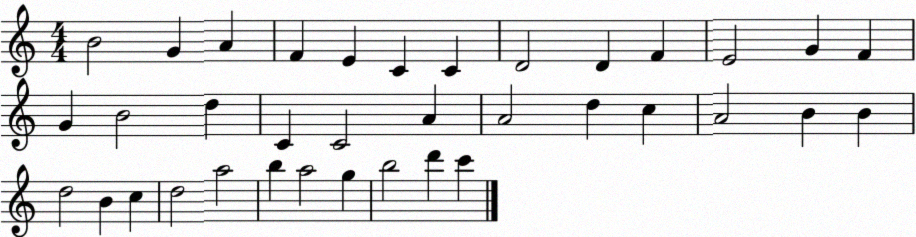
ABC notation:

X:1
T:
M:4/4
L:1/8
K:C
B4 G2 A2 | F2 E2 C2 C2 | D4 D2 F2 | E4 G2 F2 |
G2 B4 d2 | C2 C4 A2 | A4 d2 c2 | A4 B2 B2 |
d4 B2 c2 | d4 a4 | b2 a4 g2 | b4 d'2 c'2 |]